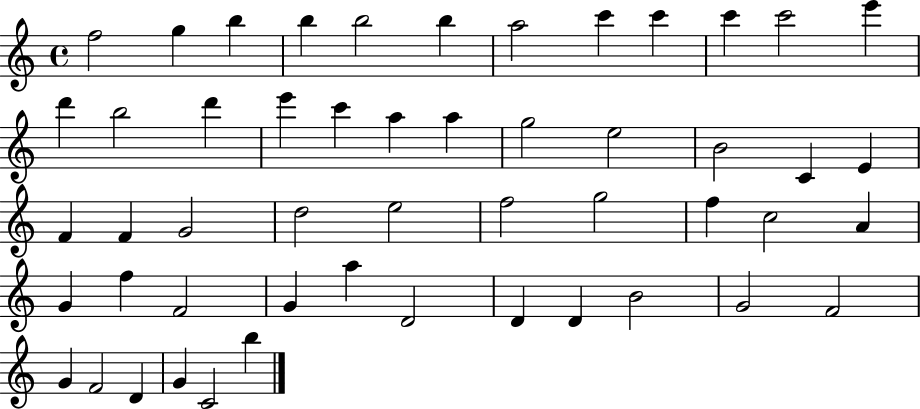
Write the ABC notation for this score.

X:1
T:
M:C
L:1/8
K:C
f4 g2 b2 | b2 b4 b2 | a4 c'2 c'2 | c'2 c'4 e'2 |
d'2 b4 d'2 | e'2 c'2 a2 a2 | g4 e4 | B4 C2 E2 |
F2 F2 G4 | d4 e4 | f4 g4 | f2 c4 A2 |
G2 f2 F4 | G2 a2 D4 | D2 D2 B4 | G4 F4 |
G2 F4 D2 | G2 C4 b2 |]